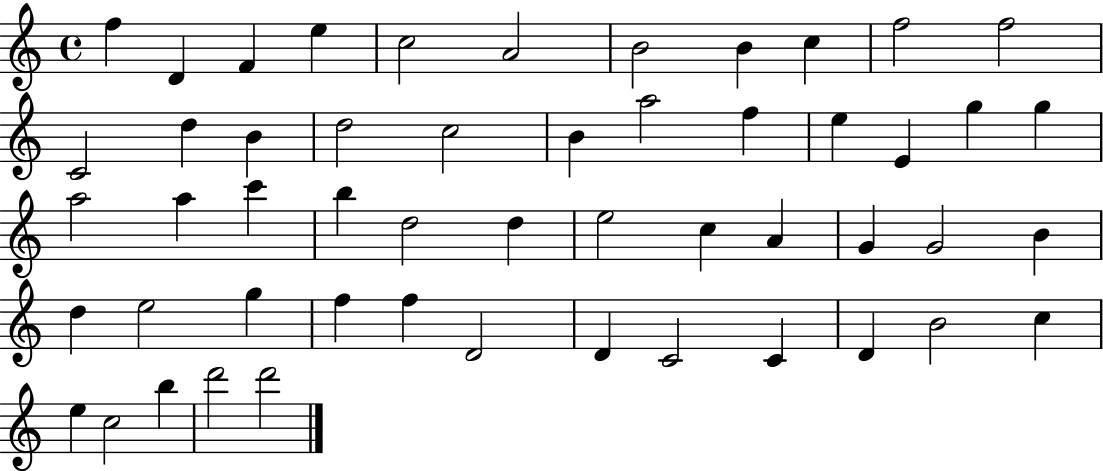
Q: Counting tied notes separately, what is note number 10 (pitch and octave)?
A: F5